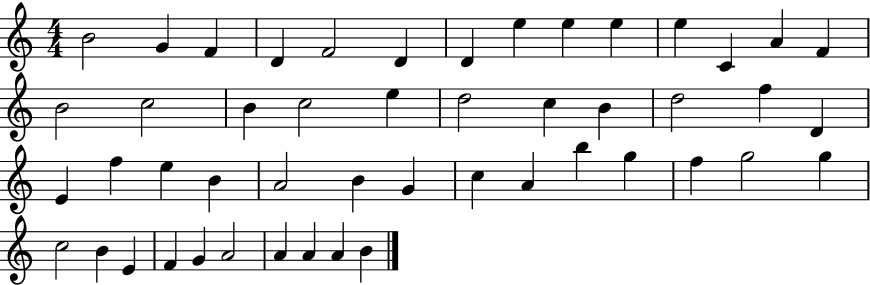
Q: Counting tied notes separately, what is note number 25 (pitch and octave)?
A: D4